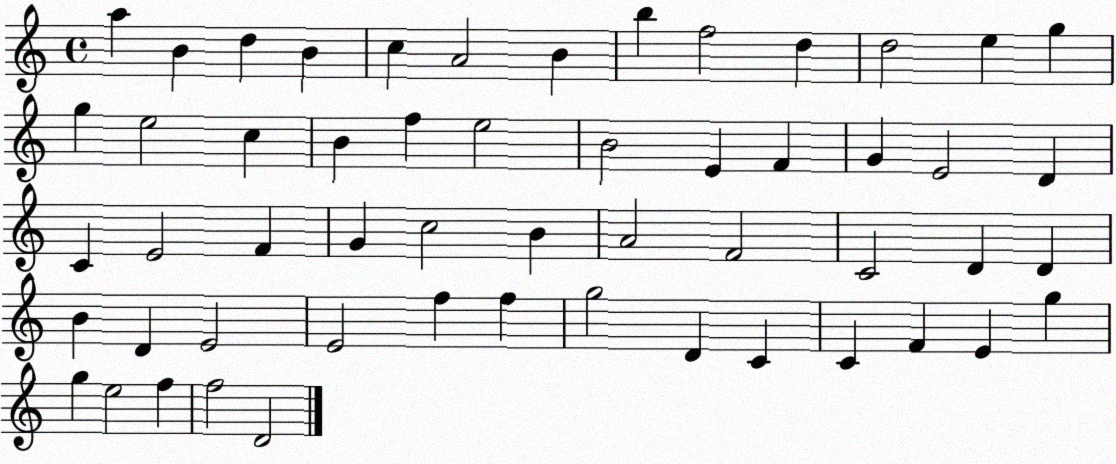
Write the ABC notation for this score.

X:1
T:
M:C
L:1/8
K:C
a2 B2 d2 B2 | c2 A4 B2 | b2 f4 d2 | d4 e2 g2 |
g2 e4 c2 | B2 f2 e4 | B4 E2 F2 | G2 E4 D2 |
C2 E4 F2 | G2 c4 B2 | A4 F4 | C4 D2 D2 |
B2 D2 E4 | E4 f2 f2 | g4 D2 C2 | C2 F2 E2 g2 |
g2 e4 f2 | f4 D4 |]